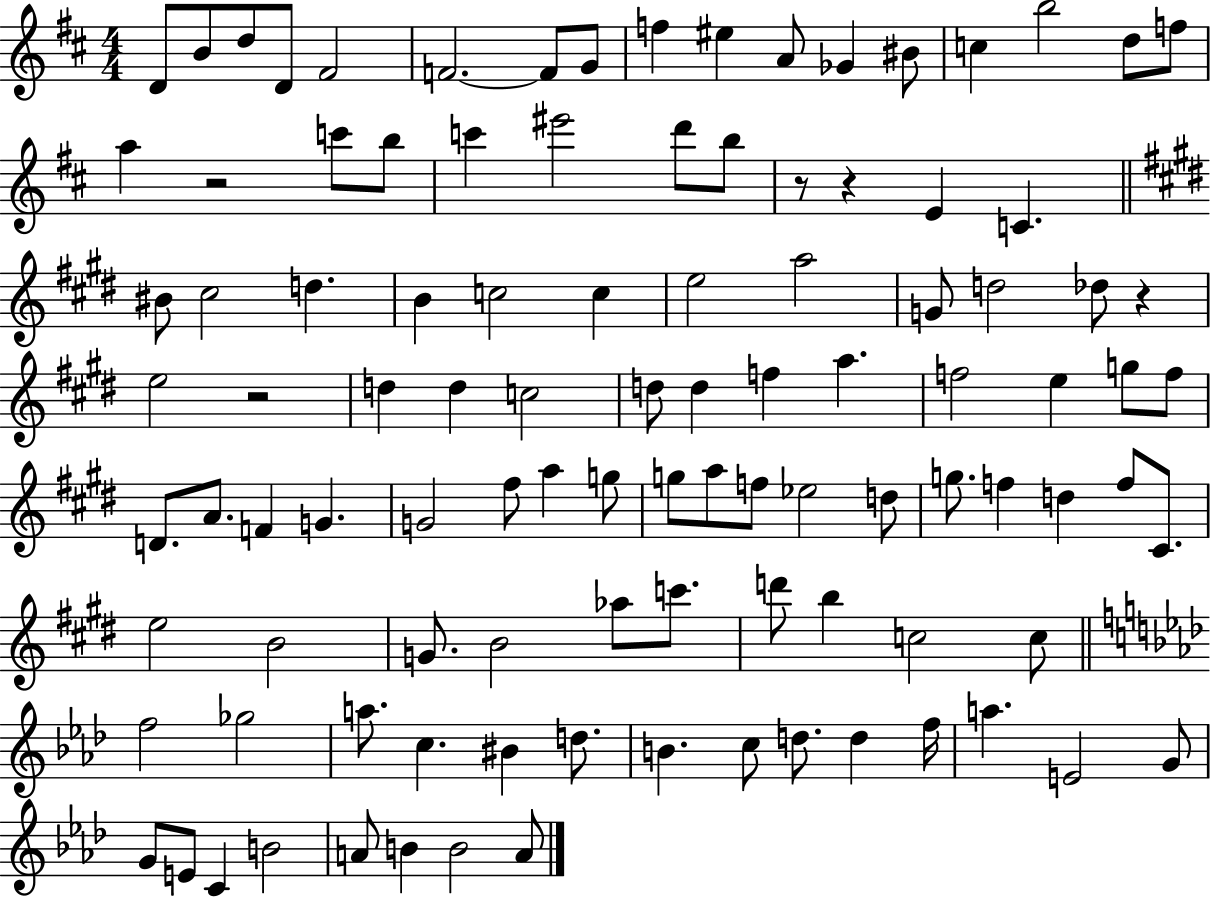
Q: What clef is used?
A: treble